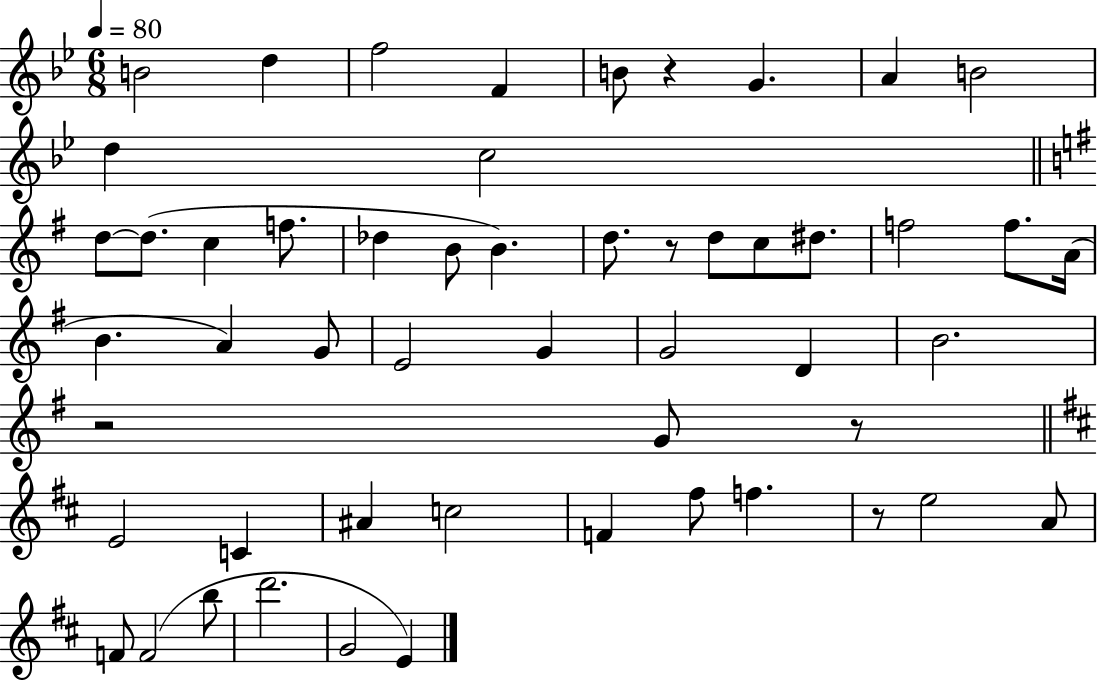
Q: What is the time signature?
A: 6/8